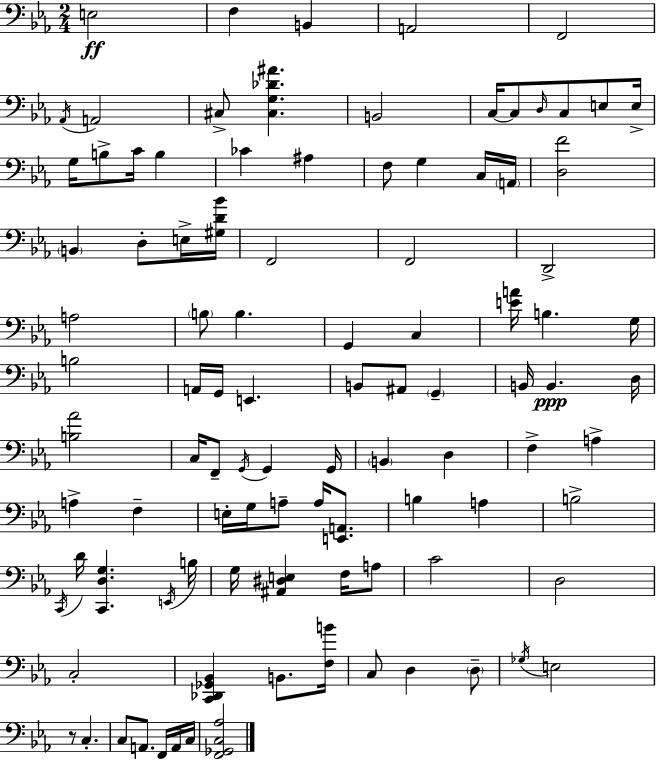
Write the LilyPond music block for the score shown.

{
  \clef bass
  \numericTimeSignature
  \time 2/4
  \key c \minor
  e2\ff | f4 b,4 | a,2 | f,2 | \break \acciaccatura { aes,16 } a,2 | cis8-> <cis g des' ais'>4. | b,2 | c16~ c8 \grace { d16 } c8 e8 e16-> | \break g16 b8-> c'16 b4 | ces'4 ais4 | f8 g4 c16 \parenthesize a,16 | <d f'>2 | \break \parenthesize b,4 d8-. e16-> <gis d' bes'>16 | f,2 | f,2 | d,2-> | \break a2 | \parenthesize b8 b4. | g,4 c4 | <e' a'>16 b4. g16 | \break b2 | a,16 g,16 e,4. | b,8 ais,8 \parenthesize g,4-- | b,16 b,4.\ppp d16 | \break <b aes'>2 | c16 f,8-- \acciaccatura { g,16 } g,4 g,16 | \parenthesize b,4 d4 | f4-> a4-> | \break a4-> f4-- | e16-. g16 a8-- a16 <e, a,>8. | b4 a4 | b2-> | \break \acciaccatura { c,16 } d'16 <c, d g>4. \acciaccatura { e,16 } b16 | g16 <ais, dis e>4 f16 a8 | c'2 | d2 | \break c2-. | <c, des, ges, bes,>4 b,8. <f b'>16 | c8 d4 \parenthesize d8-- | \acciaccatura { ges16 } e2 | \break r8 c4.-. | c8 a,8. f,16 a,16 c16 | <f, ges, c aes>2 | \bar "|."
}